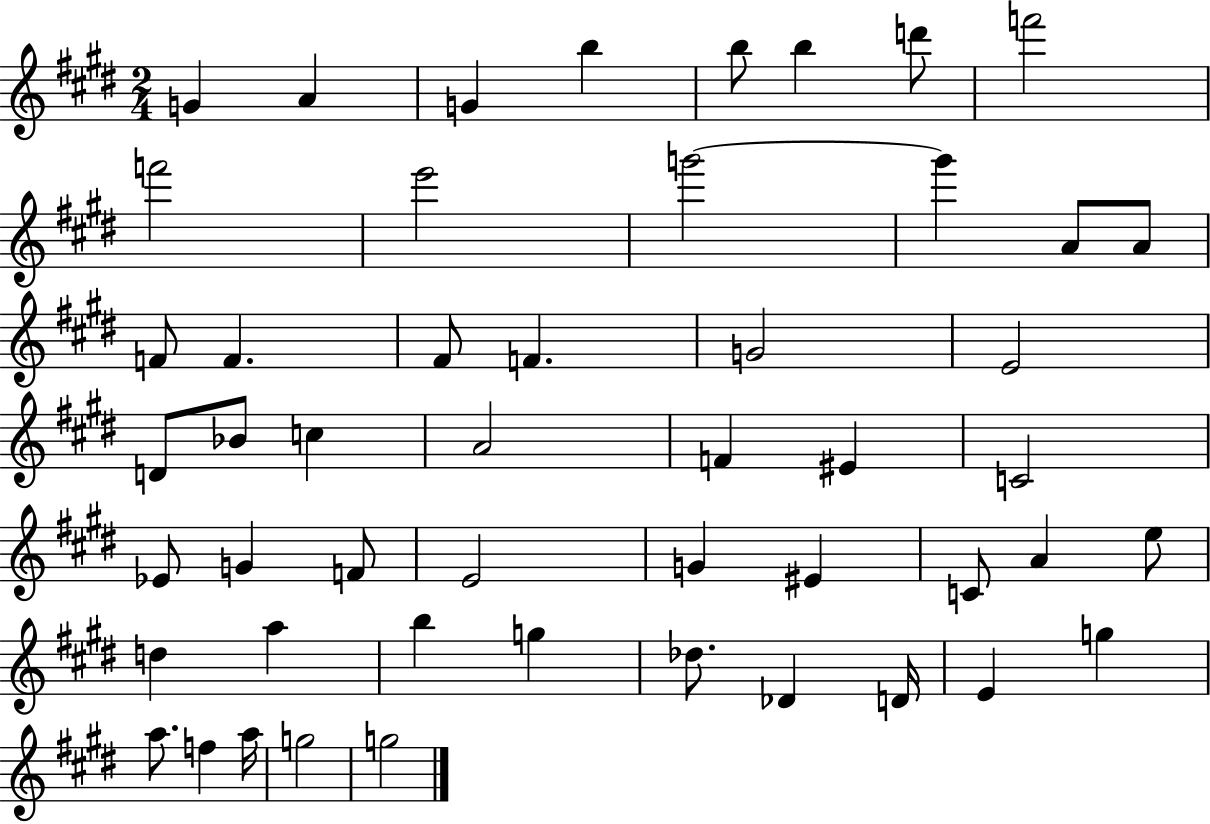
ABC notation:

X:1
T:
M:2/4
L:1/8
K:E
=G2 A2 | =G2 b2 | b b2 =d' | =f'4 |
=f'4 | e'4 | =g'4- | =g'2 A A |
=F =F3 | F =F3 | =G4 | E4 |
=D _B =c2 | A4 | =F2 ^E2 | =C4 |
_E =G2 =F | E4 | =G2 ^E2 | =C A2 e |
=d2 a2 | b2 =g2 | _d3/2 _D2 =D/2 | E2 =g2 |
a3/2 =f2 a/2 | =g4 | =g4 |]